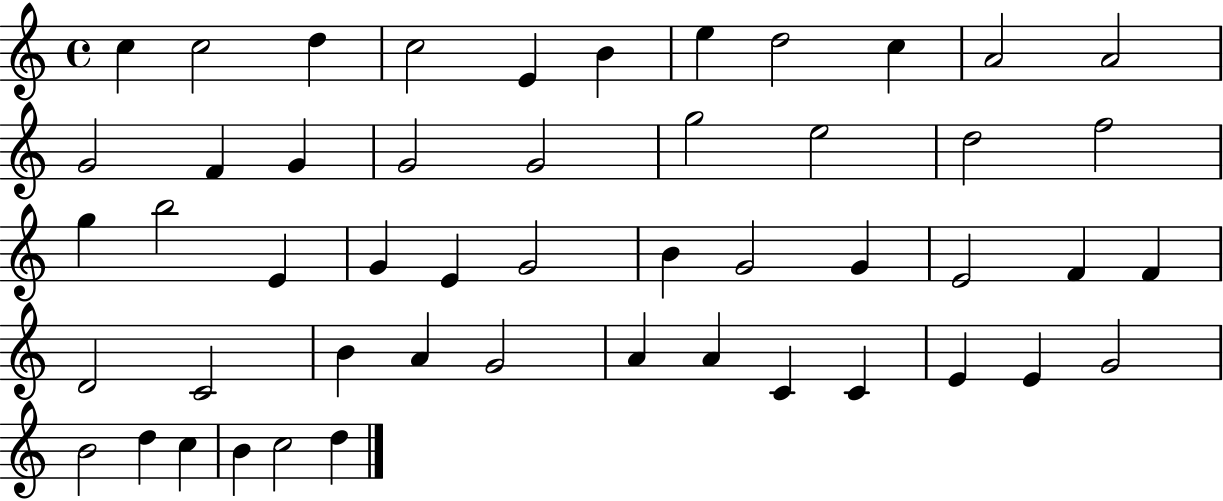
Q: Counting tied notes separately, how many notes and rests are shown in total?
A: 50